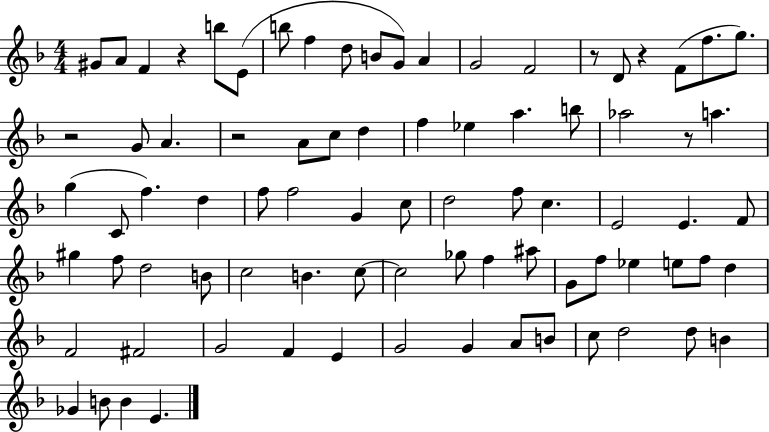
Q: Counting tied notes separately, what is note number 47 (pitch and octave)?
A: C5